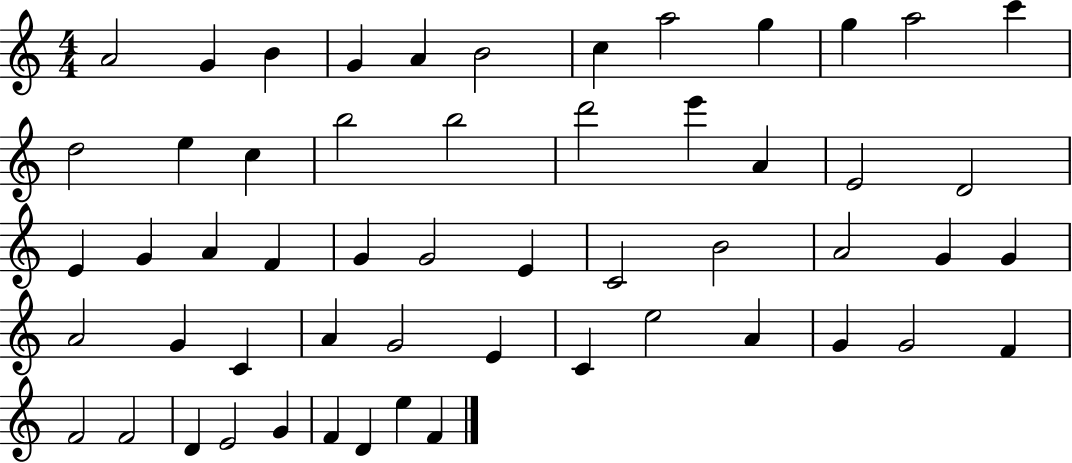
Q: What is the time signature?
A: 4/4